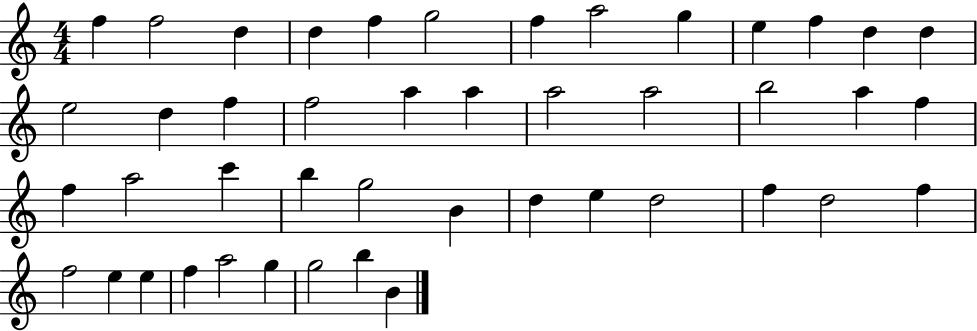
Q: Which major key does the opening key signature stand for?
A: C major